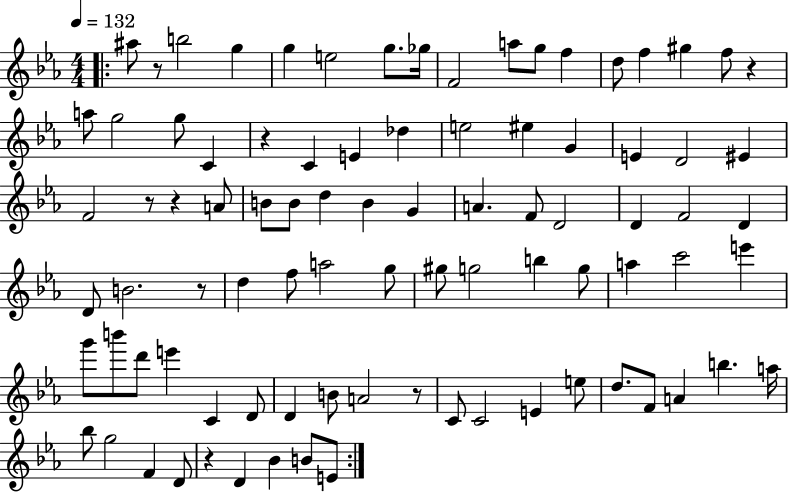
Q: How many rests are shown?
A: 8